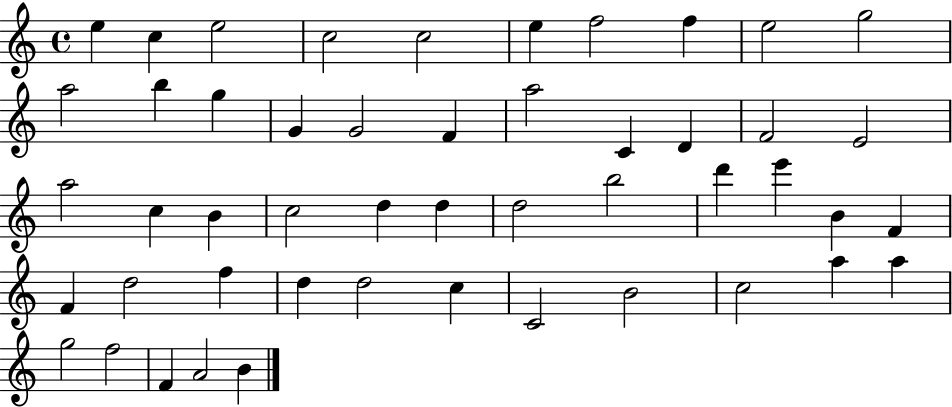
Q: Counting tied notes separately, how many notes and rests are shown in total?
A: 49